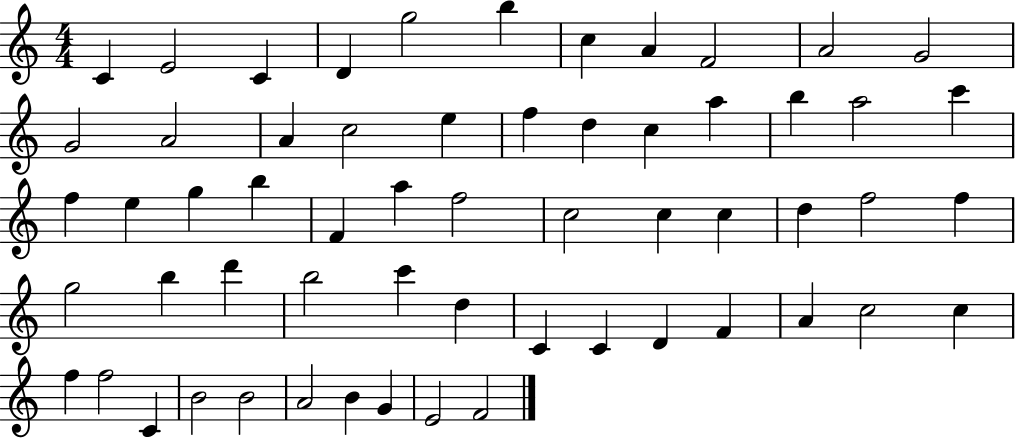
C4/q E4/h C4/q D4/q G5/h B5/q C5/q A4/q F4/h A4/h G4/h G4/h A4/h A4/q C5/h E5/q F5/q D5/q C5/q A5/q B5/q A5/h C6/q F5/q E5/q G5/q B5/q F4/q A5/q F5/h C5/h C5/q C5/q D5/q F5/h F5/q G5/h B5/q D6/q B5/h C6/q D5/q C4/q C4/q D4/q F4/q A4/q C5/h C5/q F5/q F5/h C4/q B4/h B4/h A4/h B4/q G4/q E4/h F4/h